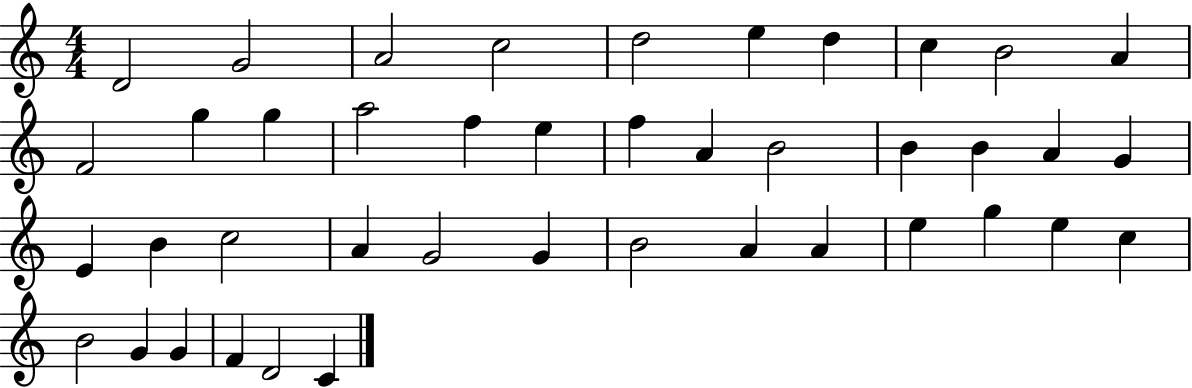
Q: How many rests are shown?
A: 0